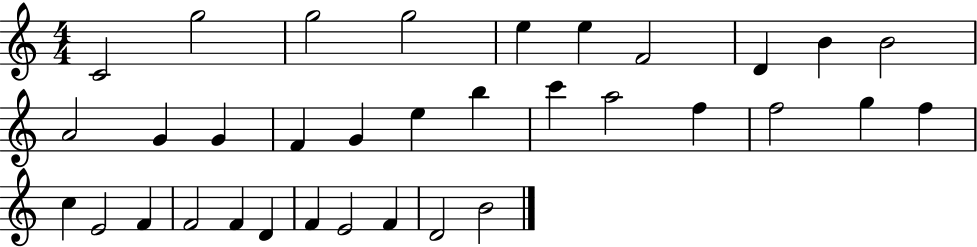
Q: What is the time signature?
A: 4/4